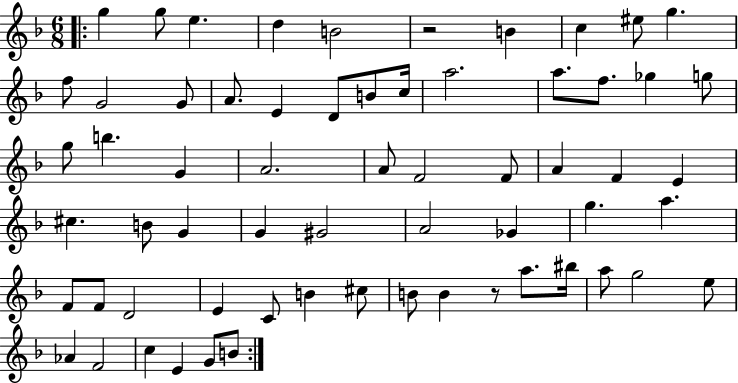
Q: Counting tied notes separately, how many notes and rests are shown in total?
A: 63